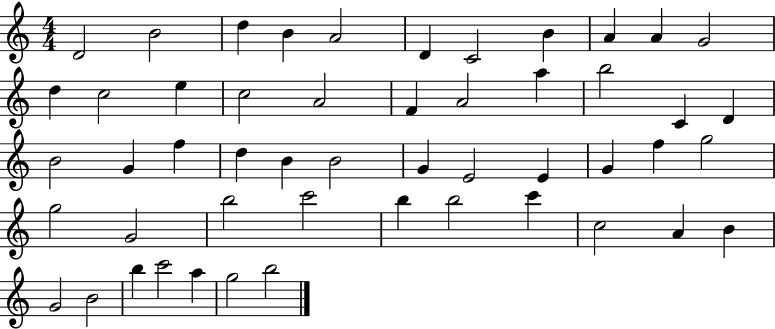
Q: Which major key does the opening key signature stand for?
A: C major